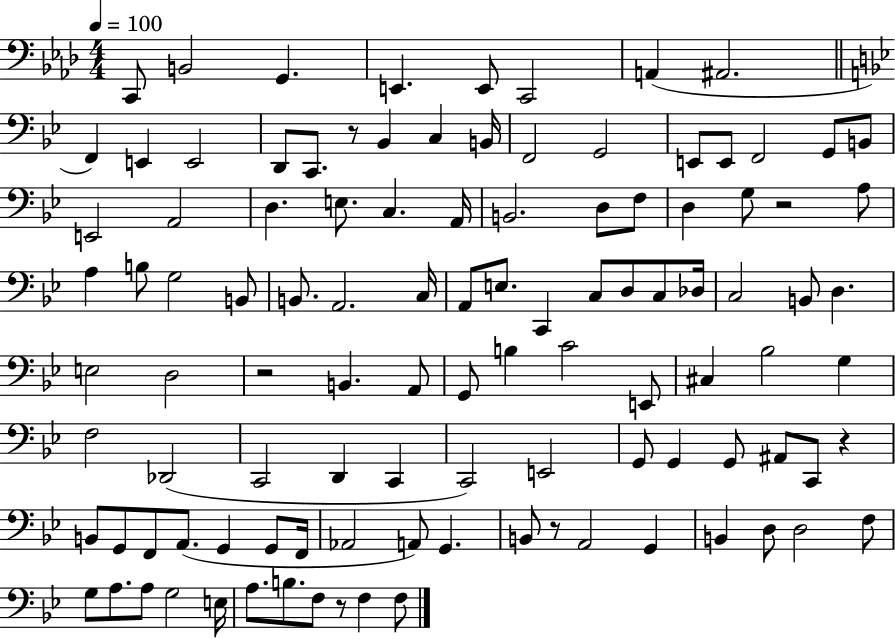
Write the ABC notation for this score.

X:1
T:
M:4/4
L:1/8
Q:1/4=100
K:Ab clef=bass
C,, =B,,4 G,,3 | =E,,3 =E,, C,,4 | (=A,,2 ^A,,6 ||
K:Bb clef=bass
F,,2) =E,,2 =E,,4 | D,, C,,3/2 z B,,2 C,2 =B,,/2 | F,,4 G,,4 | =E,, =E,, F,,4 G,, =B,, |
=E,,4 A,,4 | D,3 =E,3/2 C,3 A,,/2 | =B,,6 D, F, | D,2 G, z4 A, |
A,2 =B, G,4 =B,, | =B,,3/2 A,,6 C,/2 | A,, =E,3/2 C,,2 C, D, C, _D,/2 | C,4 =B,, D,3 |
=E,4 D,4 | z4 =B,,3 A,, | G,, =B,2 C4 =E,, | ^C,2 B,4 G,2 |
F,4 (_D,,4 | C,,4 D,,2 C,,2 | C,,4) =E,,4 | G,, G,,2 G,, ^A,, C,, z2 |
=B,, G,, F,, (A,,3/2 G,,2 G,, F,,/2 | _A,,4 =A,,) G,,3 | =B,, z A,,4 G,,2 | =B,,2 D, D,4 F, |
G, A,3/2 A, G,4 =E,/2 | A,3/2 =B,3/2 F, z F,2 F, |]